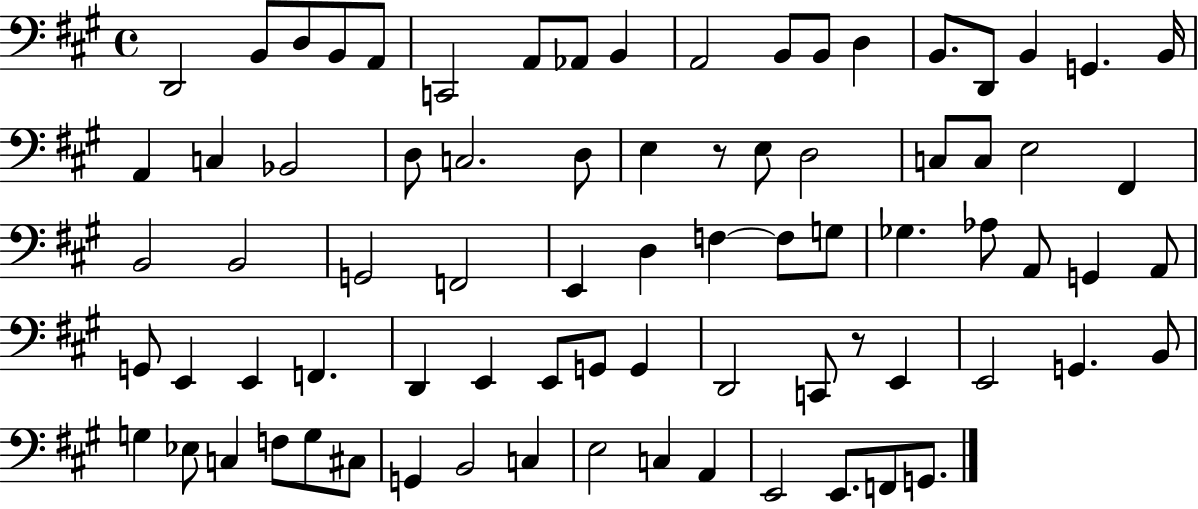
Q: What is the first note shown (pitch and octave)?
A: D2